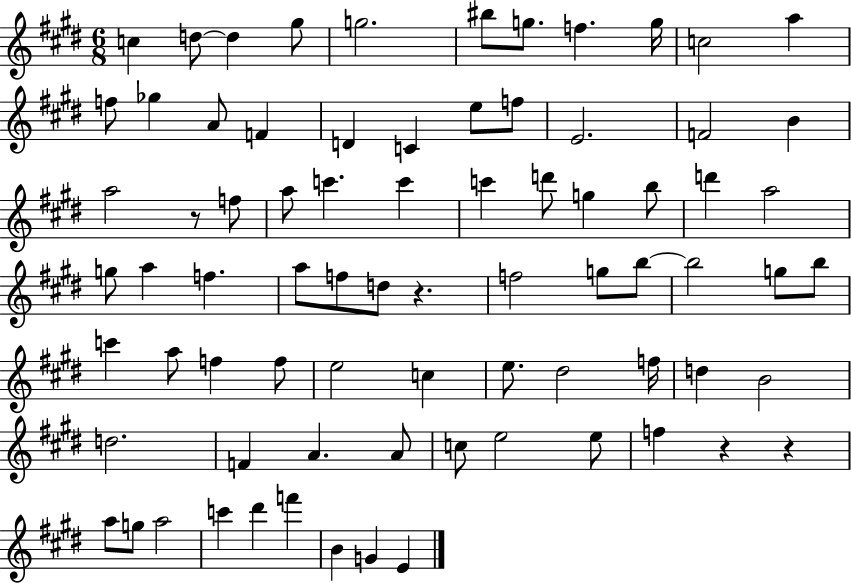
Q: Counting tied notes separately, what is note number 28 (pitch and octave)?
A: C6